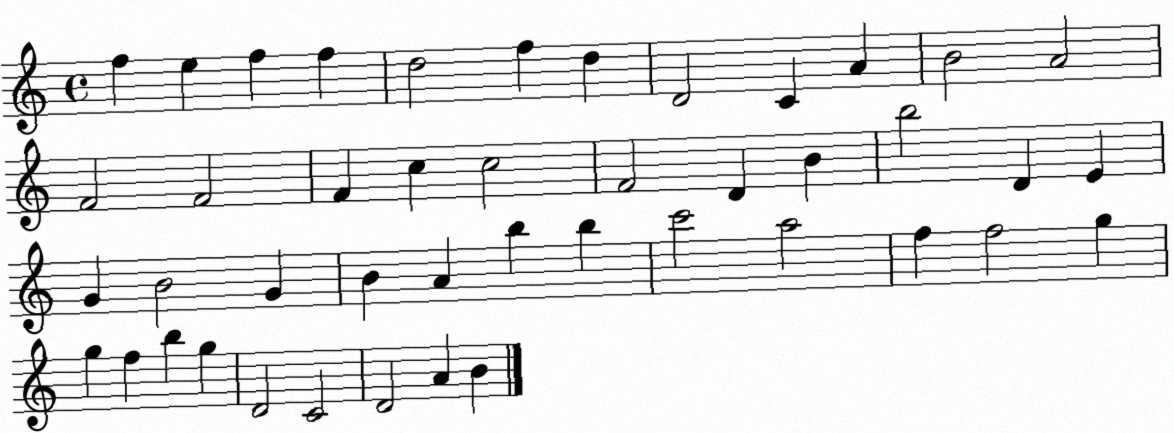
X:1
T:
M:C
L:1/8
K:C
f2 e2 f2 f2 | d4 f2 d2 | D4 C2 A2 | B4 A4 |
F4 F4 | F2 c2 c4 | F4 D2 B2 | b4 D2 E2 |
G2 B4 G2 | B2 A2 b2 b2 | c'4 a4 | f2 f4 g2 |
g2 f2 b2 g2 | D4 C4 | D4 A2 B2 |]